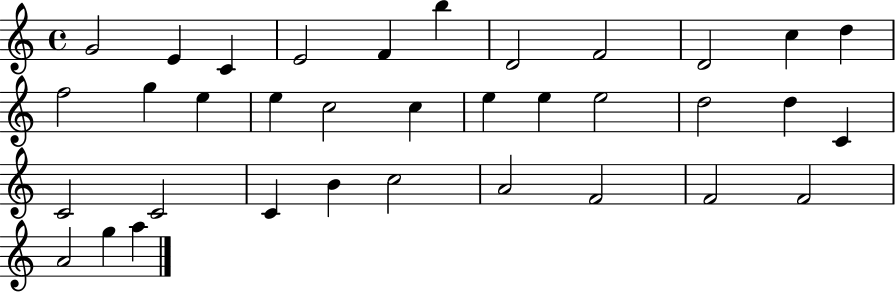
G4/h E4/q C4/q E4/h F4/q B5/q D4/h F4/h D4/h C5/q D5/q F5/h G5/q E5/q E5/q C5/h C5/q E5/q E5/q E5/h D5/h D5/q C4/q C4/h C4/h C4/q B4/q C5/h A4/h F4/h F4/h F4/h A4/h G5/q A5/q